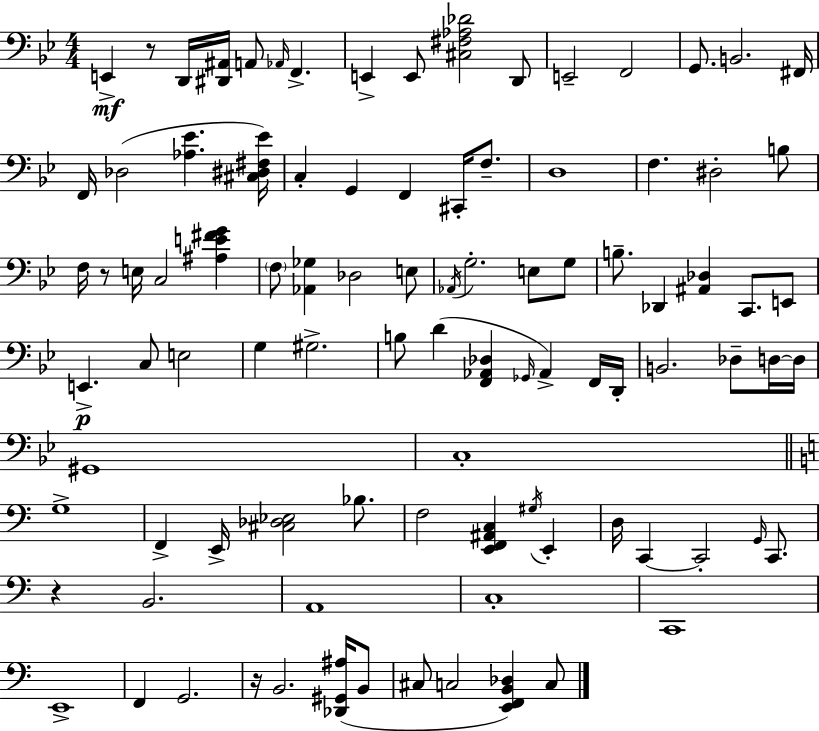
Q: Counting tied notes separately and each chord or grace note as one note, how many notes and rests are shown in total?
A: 95